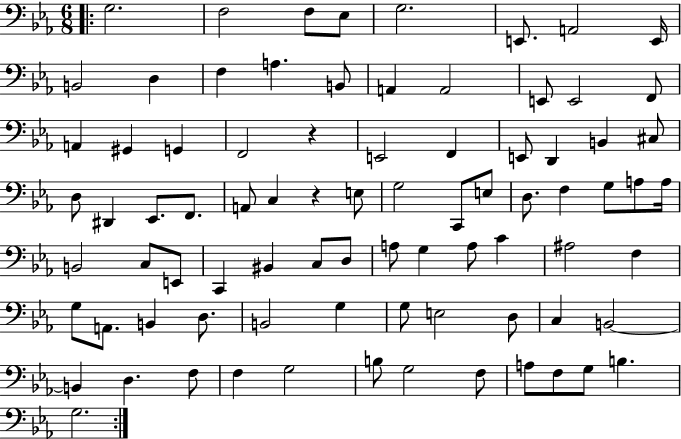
{
  \clef bass
  \numericTimeSignature
  \time 6/8
  \key ees \major
  \repeat volta 2 { \bar ".|:" g2. | f2 f8 ees8 | g2. | e,8. a,2 e,16 | \break b,2 d4 | f4 a4. b,8 | a,4 a,2 | e,8 e,2 f,8 | \break a,4 gis,4 g,4 | f,2 r4 | e,2 f,4 | e,8 d,4 b,4 cis8 | \break d8 dis,4 ees,8. f,8. | a,8 c4 r4 e8 | g2 c,8 e8 | d8. f4 g8 a8 a16 | \break b,2 c8 e,8 | c,4 bis,4 c8 d8 | a8 g4 a8 c'4 | ais2 f4 | \break g8 a,8. b,4 d8. | b,2 g4 | g8 e2 d8 | c4 b,2~ | \break b,4 d4. f8 | f4 g2 | b8 g2 f8 | a8 f8 g8 b4. | \break g2. | }
}